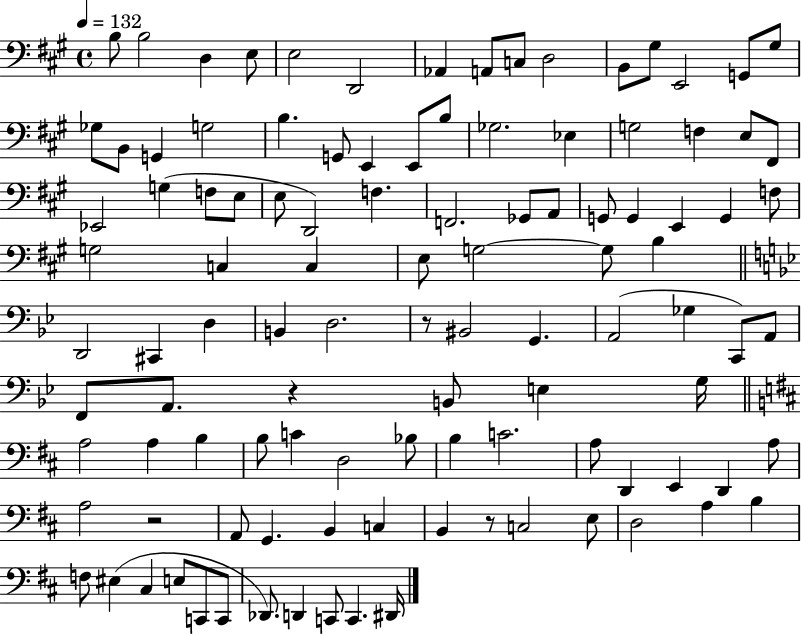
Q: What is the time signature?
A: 4/4